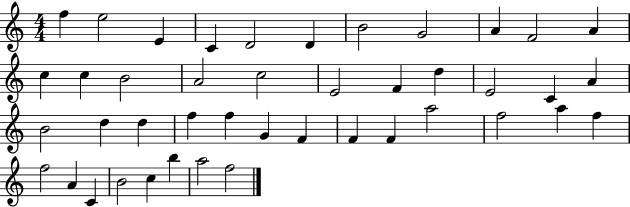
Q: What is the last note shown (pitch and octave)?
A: F5